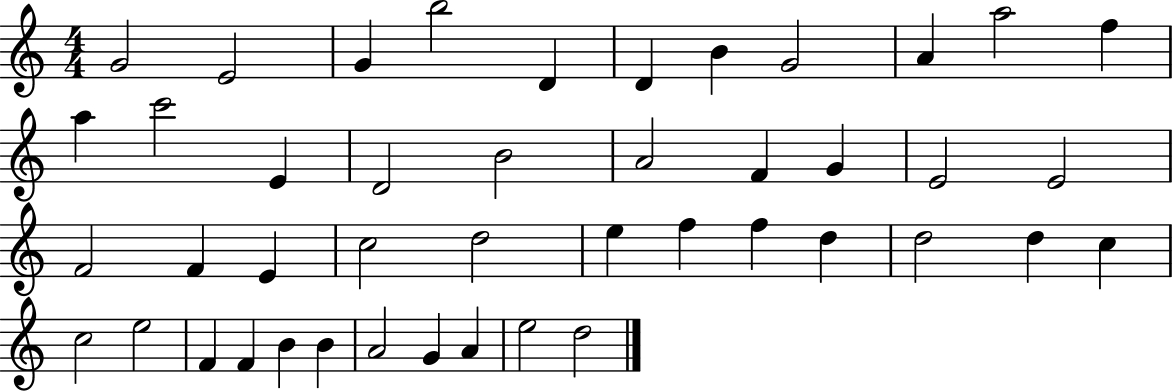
X:1
T:
M:4/4
L:1/8
K:C
G4 E4 | G2 b4 D2 | D2 B2 G4 | A2 a4 f2 |
a2 c'4 E2 | D4 B4 | A4 F2 G2 | E4 E4 |
F4 F2 E2 | c4 d4 | e2 f2 f2 d2 | d4 d2 c2 |
c4 e4 | F2 F2 B2 B2 | A4 G2 A2 | e4 d4 |]